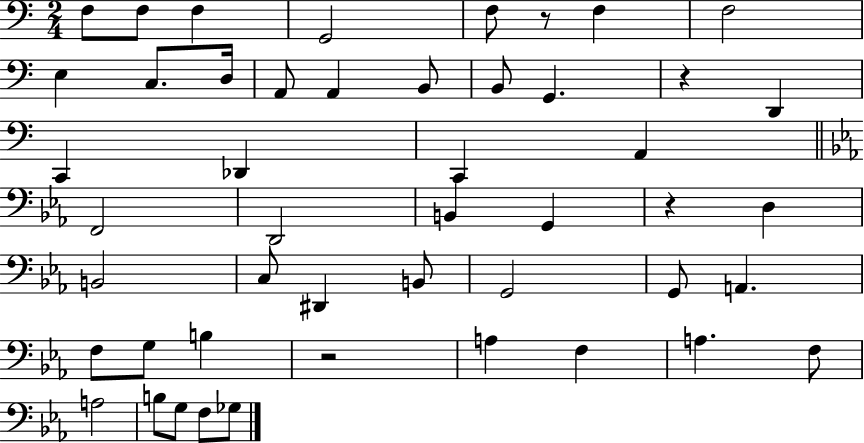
F3/e F3/e F3/q G2/h F3/e R/e F3/q F3/h E3/q C3/e. D3/s A2/e A2/q B2/e B2/e G2/q. R/q D2/q C2/q Db2/q C2/q A2/q F2/h D2/h B2/q G2/q R/q D3/q B2/h C3/e D#2/q B2/e G2/h G2/e A2/q. F3/e G3/e B3/q R/h A3/q F3/q A3/q. F3/e A3/h B3/e G3/e F3/e Gb3/e